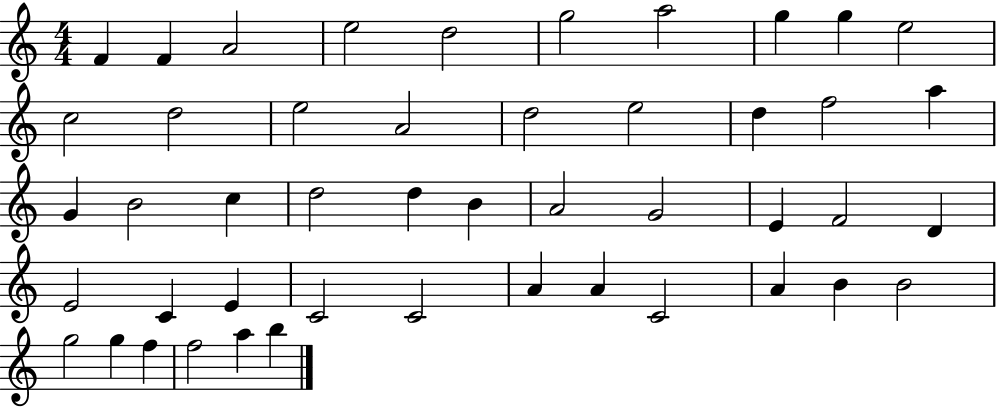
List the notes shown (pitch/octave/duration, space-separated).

F4/q F4/q A4/h E5/h D5/h G5/h A5/h G5/q G5/q E5/h C5/h D5/h E5/h A4/h D5/h E5/h D5/q F5/h A5/q G4/q B4/h C5/q D5/h D5/q B4/q A4/h G4/h E4/q F4/h D4/q E4/h C4/q E4/q C4/h C4/h A4/q A4/q C4/h A4/q B4/q B4/h G5/h G5/q F5/q F5/h A5/q B5/q